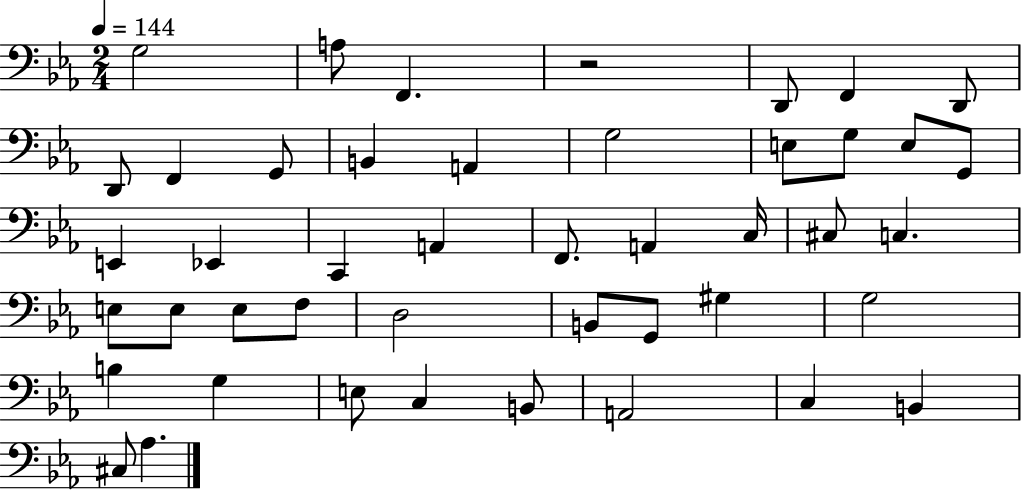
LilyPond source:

{
  \clef bass
  \numericTimeSignature
  \time 2/4
  \key ees \major
  \tempo 4 = 144
  g2 | a8 f,4. | r2 | d,8 f,4 d,8 | \break d,8 f,4 g,8 | b,4 a,4 | g2 | e8 g8 e8 g,8 | \break e,4 ees,4 | c,4 a,4 | f,8. a,4 c16 | cis8 c4. | \break e8 e8 e8 f8 | d2 | b,8 g,8 gis4 | g2 | \break b4 g4 | e8 c4 b,8 | a,2 | c4 b,4 | \break cis8 aes4. | \bar "|."
}